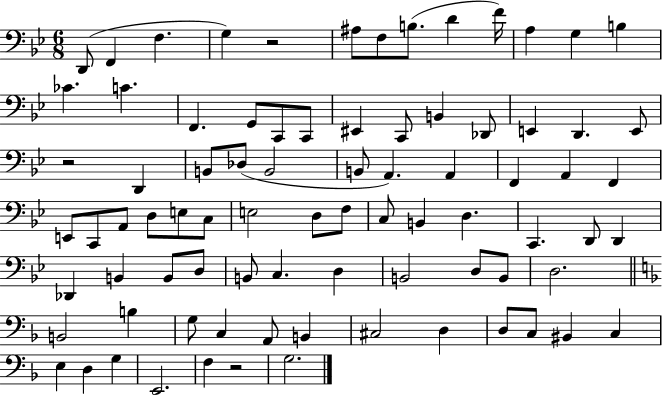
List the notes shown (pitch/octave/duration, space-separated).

D2/e F2/q F3/q. G3/q R/h A#3/e F3/e B3/e. D4/q F4/s A3/q G3/q B3/q Cb4/q. C4/q. F2/q. G2/e C2/e C2/e E#2/q C2/e B2/q Db2/e E2/q D2/q. E2/e R/h D2/q B2/e Db3/e B2/h B2/e A2/q. A2/q F2/q A2/q F2/q E2/e C2/e A2/e D3/e E3/e C3/e E3/h D3/e F3/e C3/e B2/q D3/q. C2/q. D2/e D2/q Db2/q B2/q B2/e D3/e B2/e C3/q. D3/q B2/h D3/e B2/e D3/h. B2/h B3/q G3/e C3/q A2/e B2/q C#3/h D3/q D3/e C3/e B#2/q C3/q E3/q D3/q G3/q E2/h. F3/q R/h G3/h.